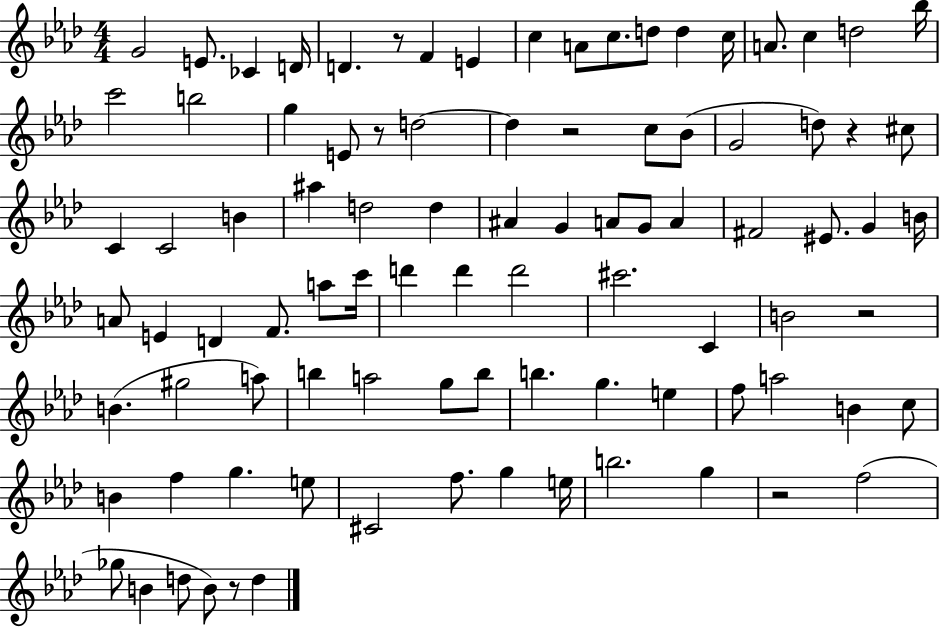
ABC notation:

X:1
T:
M:4/4
L:1/8
K:Ab
G4 =E3/2 _C2 =D/2 | =D3 z F2 =E2 | c2 =A c3/2 =d =d2 c/2 | =A3/2 c2 =d4 b/2 |
c'4 =b4 | g2 =E z =d4- | =d2 z4 c (B | G4 =d) z2 ^c |
C2 C4 =B2 | ^a2 =d4 =d2 | ^A2 G2 =A G =A2 | ^F4 ^E3/2 G2 =B/2 |
=A =E2 =D2 F3/2 =a c'/2 | =d'2 =d'2 =d'4 | ^c'6 =C2 | =B4 z4 |
(=B3 ^g4 =a) | =b2 =a4 g =b | =b3 g3 =e2 | f =a4 =B2 c |
=B2 f2 g3 =e | ^C4 f3/2 g2 =e/2 | =b6 g2 | z4 (f4 |
_g =B2 =d =B) z =d2 |]